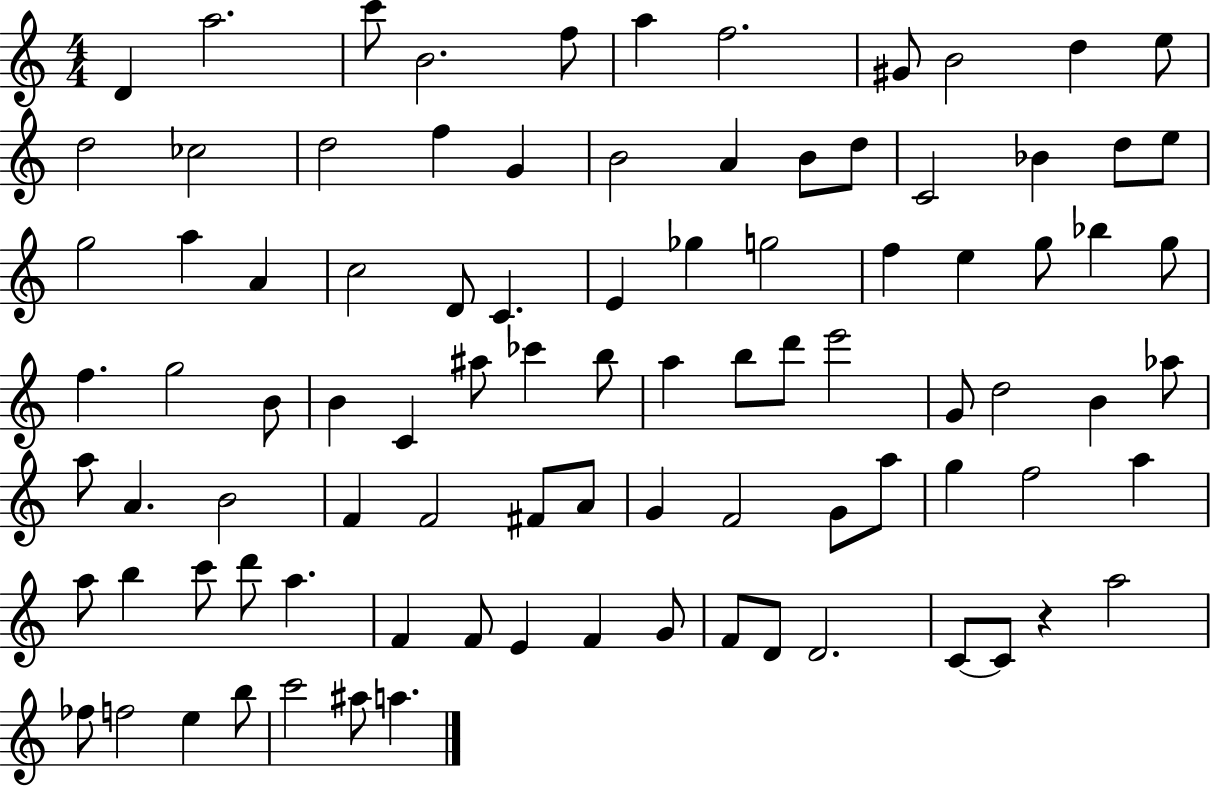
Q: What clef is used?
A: treble